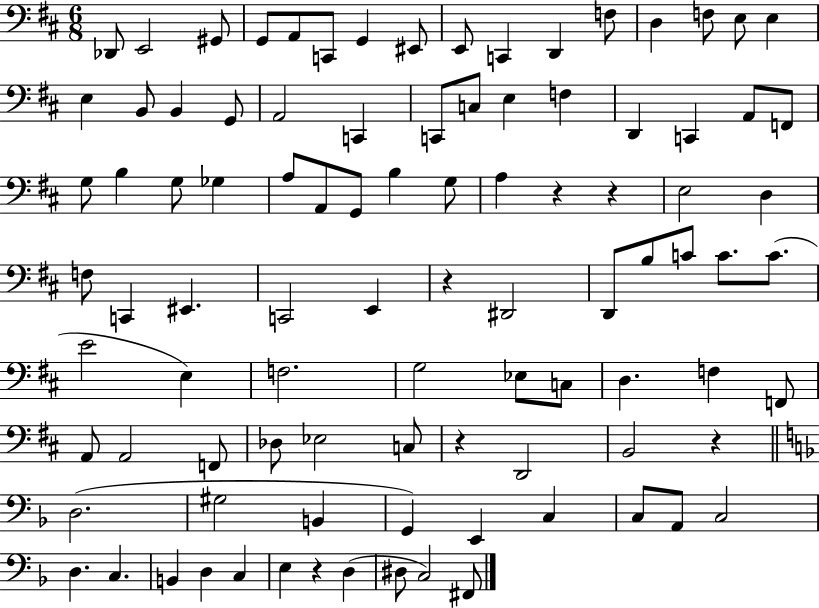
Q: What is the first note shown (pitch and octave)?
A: Db2